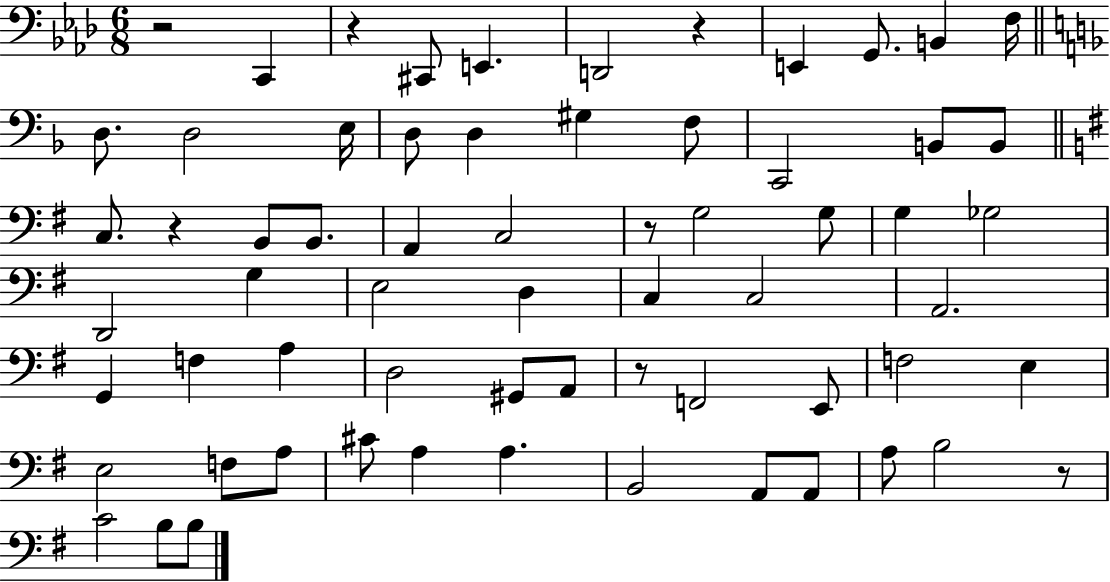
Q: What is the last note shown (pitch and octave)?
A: B3